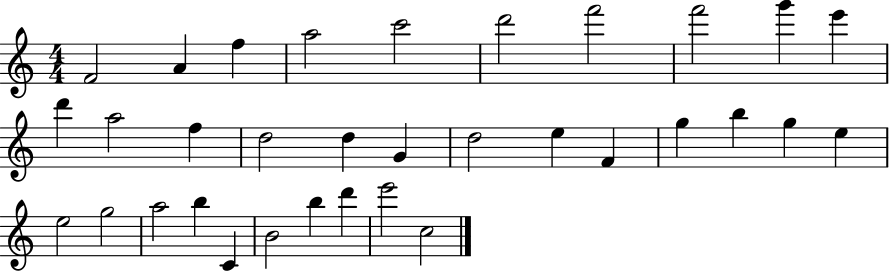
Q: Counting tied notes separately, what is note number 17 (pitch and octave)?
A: D5